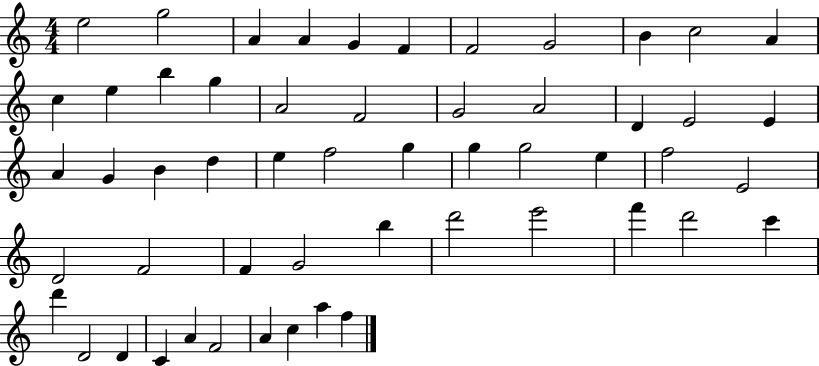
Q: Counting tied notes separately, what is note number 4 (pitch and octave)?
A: A4